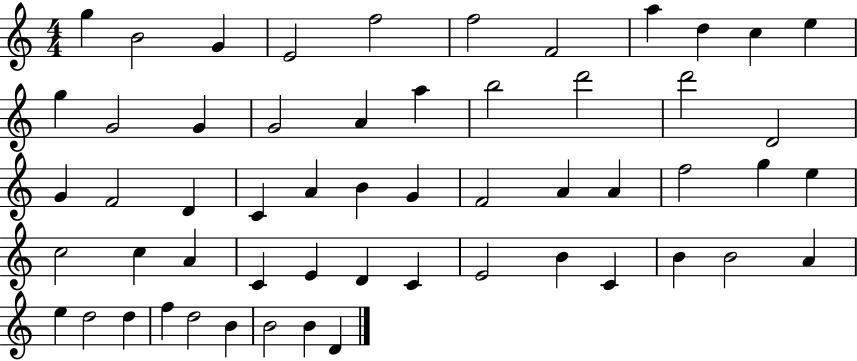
{
  \clef treble
  \numericTimeSignature
  \time 4/4
  \key c \major
  g''4 b'2 g'4 | e'2 f''2 | f''2 f'2 | a''4 d''4 c''4 e''4 | \break g''4 g'2 g'4 | g'2 a'4 a''4 | b''2 d'''2 | d'''2 d'2 | \break g'4 f'2 d'4 | c'4 a'4 b'4 g'4 | f'2 a'4 a'4 | f''2 g''4 e''4 | \break c''2 c''4 a'4 | c'4 e'4 d'4 c'4 | e'2 b'4 c'4 | b'4 b'2 a'4 | \break e''4 d''2 d''4 | f''4 d''2 b'4 | b'2 b'4 d'4 | \bar "|."
}